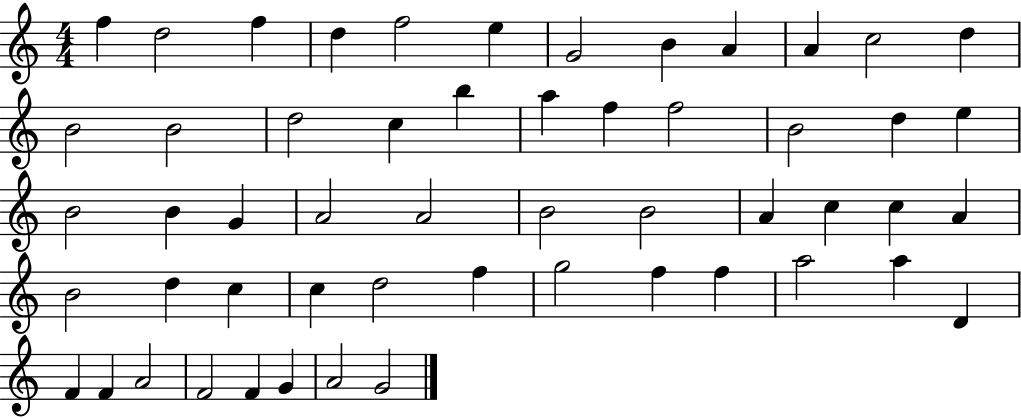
F5/q D5/h F5/q D5/q F5/h E5/q G4/h B4/q A4/q A4/q C5/h D5/q B4/h B4/h D5/h C5/q B5/q A5/q F5/q F5/h B4/h D5/q E5/q B4/h B4/q G4/q A4/h A4/h B4/h B4/h A4/q C5/q C5/q A4/q B4/h D5/q C5/q C5/q D5/h F5/q G5/h F5/q F5/q A5/h A5/q D4/q F4/q F4/q A4/h F4/h F4/q G4/q A4/h G4/h